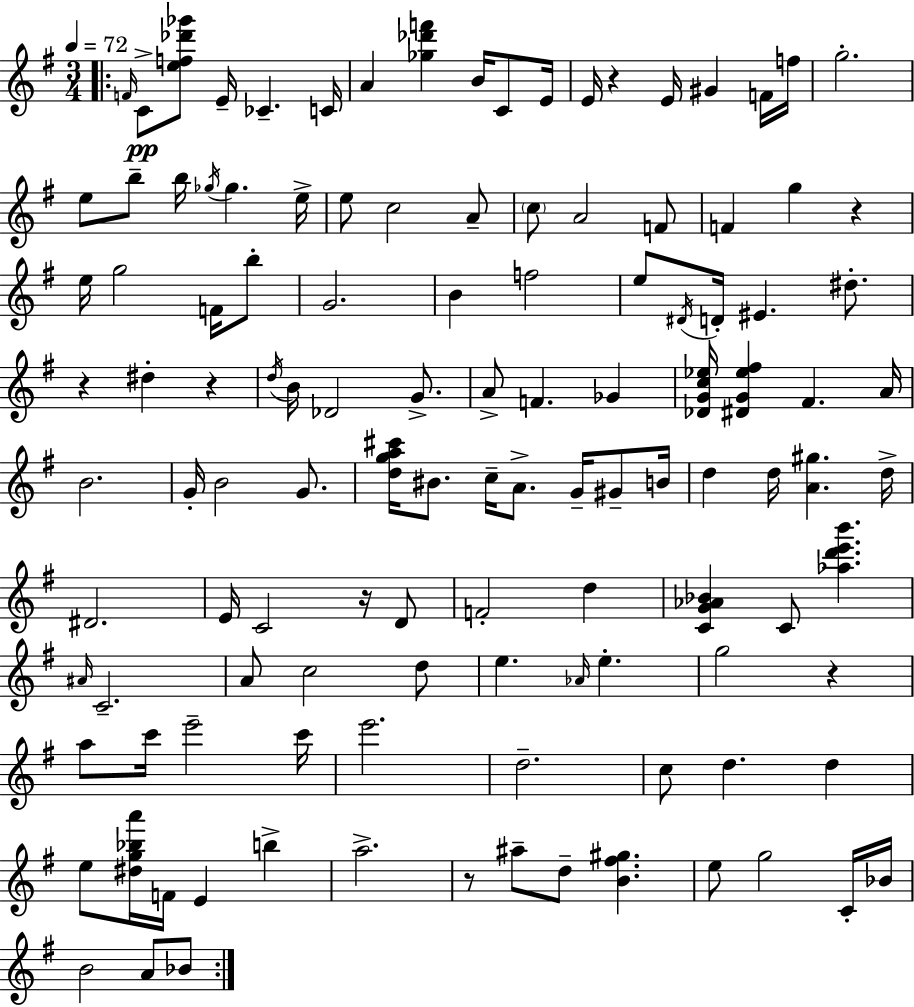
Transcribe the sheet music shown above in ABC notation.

X:1
T:
M:3/4
L:1/8
Q:1/4=72
K:G
|: {=F/2} !pp!!accent!C [e=f_d'_g'] !tenuto!E/2 !tenuto!_C3 =C/2 | A2 [_g_d'=f']2 B/2 C E/2 | E/2 z2 E/2 ^G2 =F/2 =f/2 | .g6 |
e !tenuto!b b/2 {/_g/2} _g3 !accent!e/2 | e c4 !tenuto!A | c A4 =F | =F2 g2 z2 |
e/2 g4 =F/2 .b | G6 | B2 =f4 | e {/^D/2} .=D/2 ^E3 .^d3/2 |
z2 .^d2 z2 | {/d/2} B/2 _D4 !accent!G3/2 | !accent!A =F3 _G2 | [_DGc_e]/2 [^DG_ef]2 F3 A/2 |
B6 | .G/2 B4 G3/2 | [dga^c']/2 ^B3/2 !tenuto!=c/2 !accent!A3/2 !tenuto!G/2 !tenuto!^G =B/2 | d2 d/2 [A^g]3 !accent!d/2 |
^D6 | E/2 C4 z/2 D | .=F4 d2 | [CG_A_B]2 C [_ad'e'=b']3 |
{^A/2} !tenuto!C6 | A c4 d | e3 {_A/2} .e3 | g4 z2 |
a c'/2 !tenuto!e'4 c'/2 | e'6 | !tenuto!d6 | c d3 d2 |
e [^dg_ba']/2 =F/2 E2 !accent!=b2 | !accent!a6 | z !tenuto!^a !tenuto!d [Bf^g]3 | e g4 .C/2 _B/2 |
B4 A _B :|